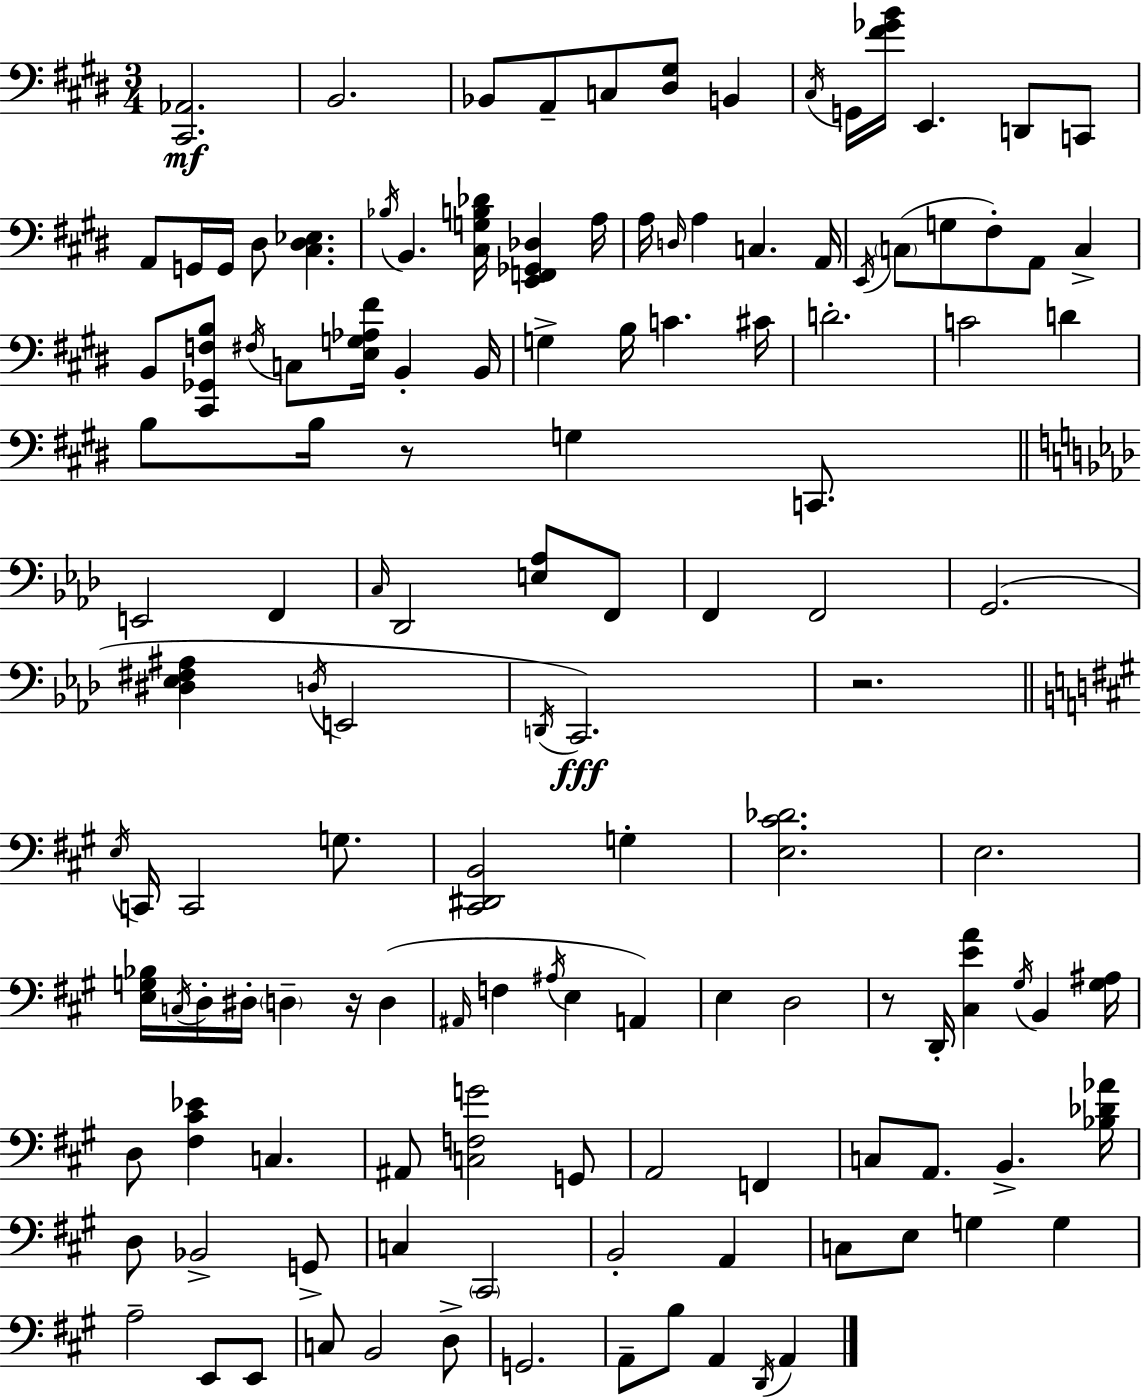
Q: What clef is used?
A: bass